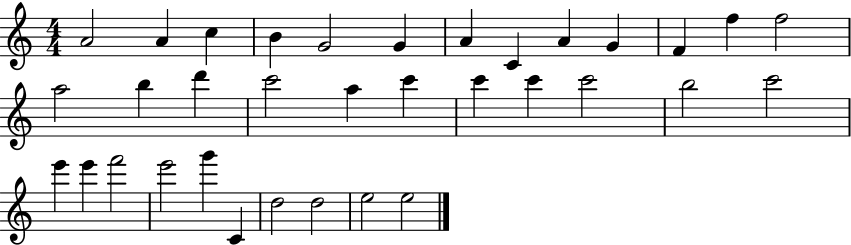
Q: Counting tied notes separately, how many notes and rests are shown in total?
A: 34